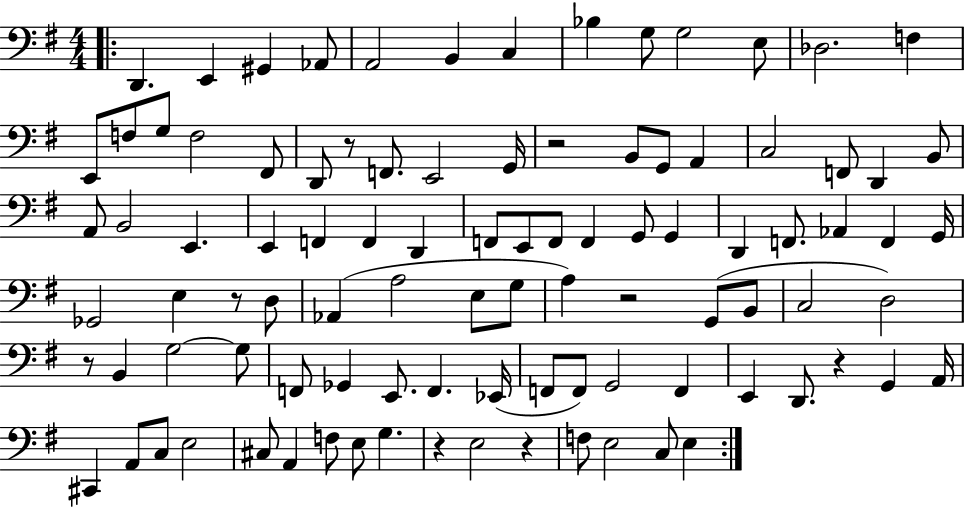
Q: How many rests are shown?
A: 8